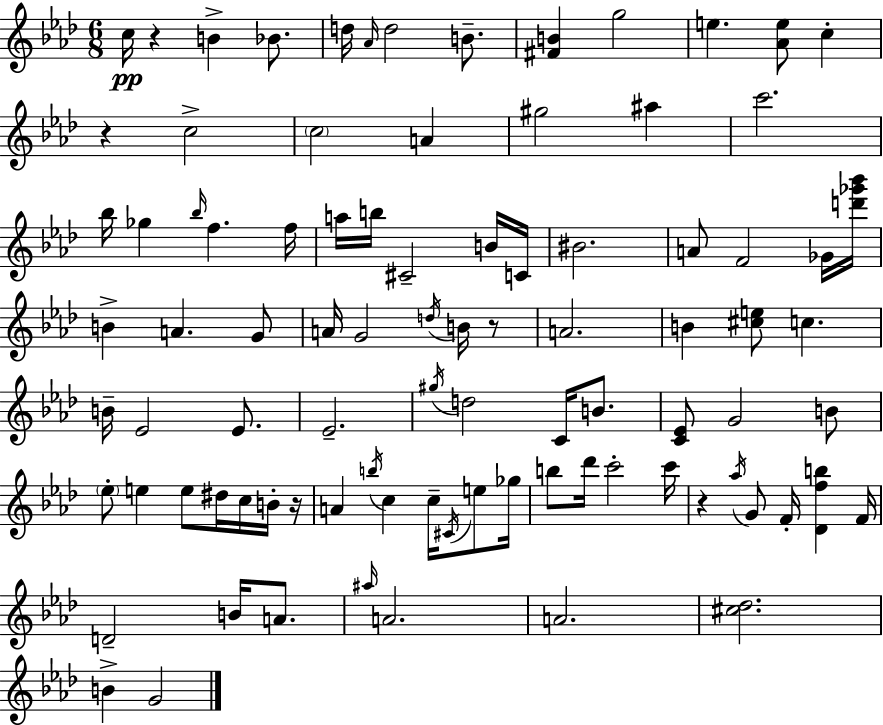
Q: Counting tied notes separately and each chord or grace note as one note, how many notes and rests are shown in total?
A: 91